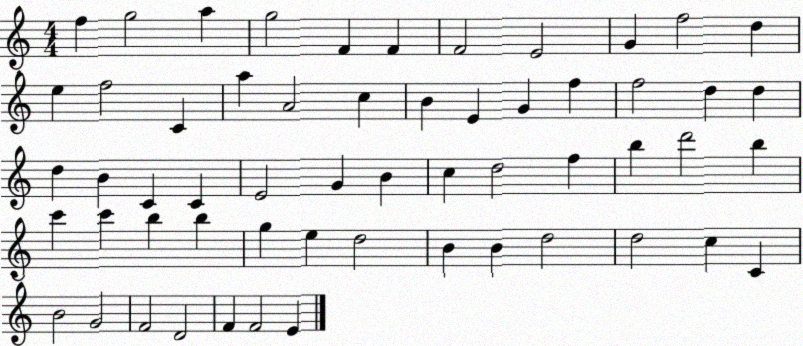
X:1
T:
M:4/4
L:1/8
K:C
f2 g4 a2 | g4 F2 F2 | F4 E4 | G2 f4 d2 |
e2 f4 C2 | a2 A4 c2 | B2 E2 G2 f2 | f4 d2 d2 |
d2 B2 C2 C2 | E4 G2 B2 | c2 d4 f2 | b2 d'4 b2 |
c'2 c'2 b2 b2 | g2 e2 d4 | B2 B2 d4 | d4 c2 C2 |
B4 G4 | F4 D4 | F2 F4 E2 |]